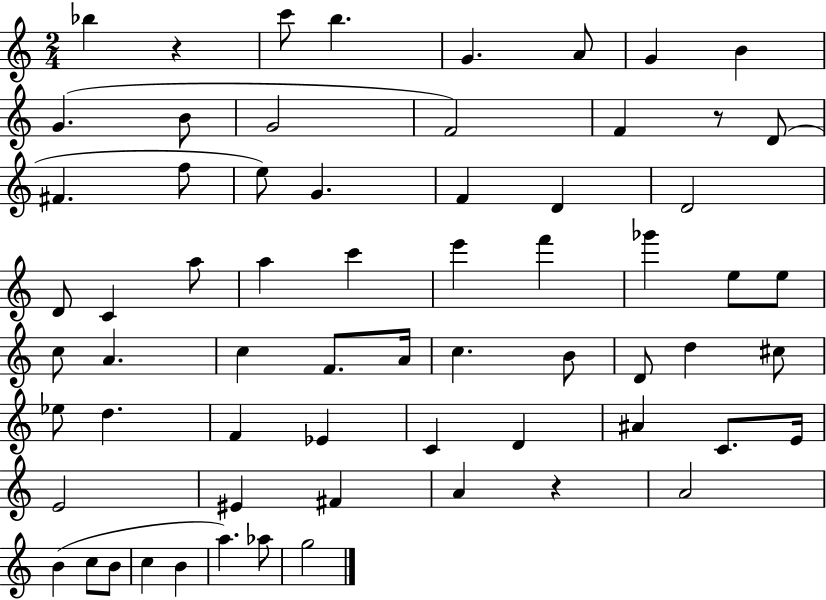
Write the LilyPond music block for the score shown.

{
  \clef treble
  \numericTimeSignature
  \time 2/4
  \key c \major
  bes''4 r4 | c'''8 b''4. | g'4. a'8 | g'4 b'4 | \break g'4.( b'8 | g'2 | f'2) | f'4 r8 d'8( | \break fis'4. f''8 | e''8) g'4. | f'4 d'4 | d'2 | \break d'8 c'4 a''8 | a''4 c'''4 | e'''4 f'''4 | ges'''4 e''8 e''8 | \break c''8 a'4. | c''4 f'8. a'16 | c''4. b'8 | d'8 d''4 cis''8 | \break ees''8 d''4. | f'4 ees'4 | c'4 d'4 | ais'4 c'8. e'16 | \break e'2 | eis'4 fis'4 | a'4 r4 | a'2 | \break b'4( c''8 b'8 | c''4 b'4 | a''4.) aes''8 | g''2 | \break \bar "|."
}